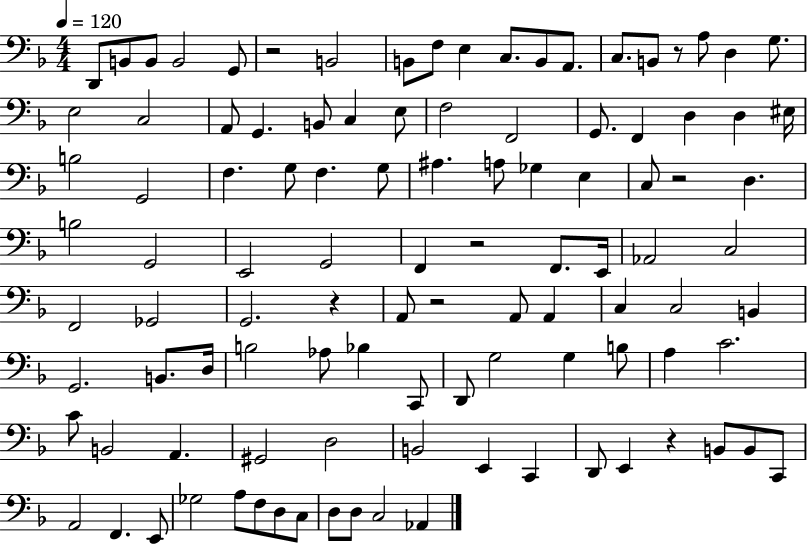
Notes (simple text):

D2/e B2/e B2/e B2/h G2/e R/h B2/h B2/e F3/e E3/q C3/e. B2/e A2/e. C3/e. B2/e R/e A3/e D3/q G3/e. E3/h C3/h A2/e G2/q. B2/e C3/q E3/e F3/h F2/h G2/e. F2/q D3/q D3/q E#3/s B3/h G2/h F3/q. G3/e F3/q. G3/e A#3/q. A3/e Gb3/q E3/q C3/e R/h D3/q. B3/h G2/h E2/h G2/h F2/q R/h F2/e. E2/s Ab2/h C3/h F2/h Gb2/h G2/h. R/q A2/e R/h A2/e A2/q C3/q C3/h B2/q G2/h. B2/e. D3/s B3/h Ab3/e Bb3/q C2/e D2/e G3/h G3/q B3/e A3/q C4/h. C4/e B2/h A2/q. G#2/h D3/h B2/h E2/q C2/q D2/e E2/q R/q B2/e B2/e C2/e A2/h F2/q. E2/e Gb3/h A3/e F3/e D3/e C3/e D3/e D3/e C3/h Ab2/q